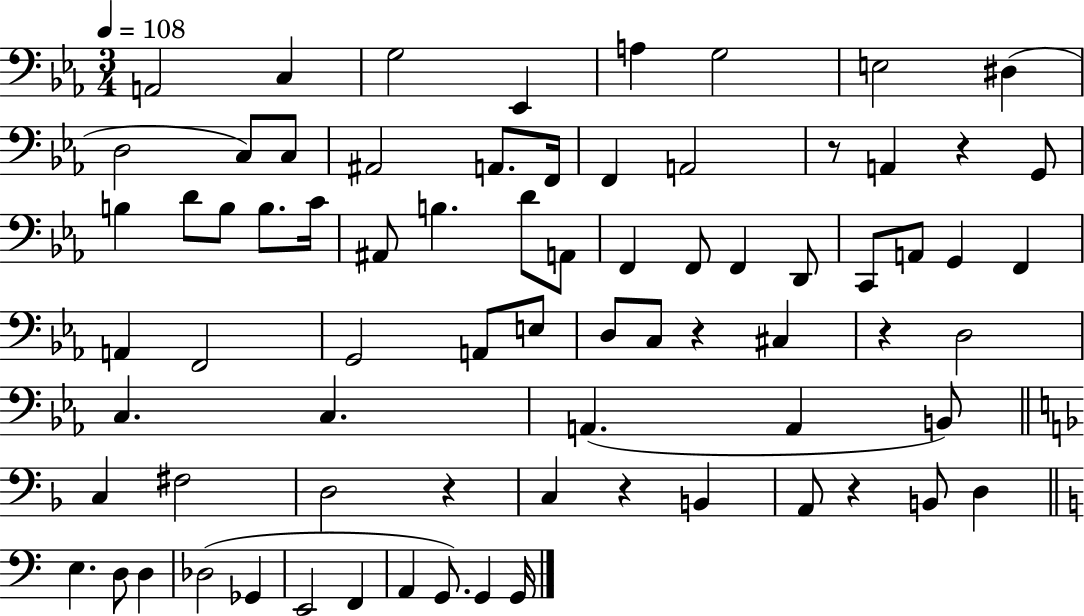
X:1
T:
M:3/4
L:1/8
Q:1/4=108
K:Eb clef=bass
=A,,4 C,2 | G,4 E,,2 | =A,2 G,4 | =E,4 (^D,2 |
D,4 C,) C, | ^A,,4 =A,,3/2 F,,/2 | F,,2 =A,,4 | z =A,,2 z2 G,, |
=B,2 D =B, =B,3/2 C/2 | ^A,, =B,3 D =A,, | F,,2 F,, F,,2 D,, | C,, =A,, G,,2 F,,2 |
=A,,2 F,,4 | G,,4 =A,, =E, | D, C, z2 ^C,2 | z2 D,4 |
C,3 C,3 | (=A,,3 =A,,2 =B,,) ||
K:Dm clef=bass
C,2 ^F,4 | D,4 z2 | C,2 z2 =B,,2 | A,, z2 =B,, D,2 ||
K:C clef=bass
E,3 D, D,2 | (_D,4 _G,,2 | E,,4 F,,2 | A,,2 G,,3/2) G,,2 G,,/2 |]